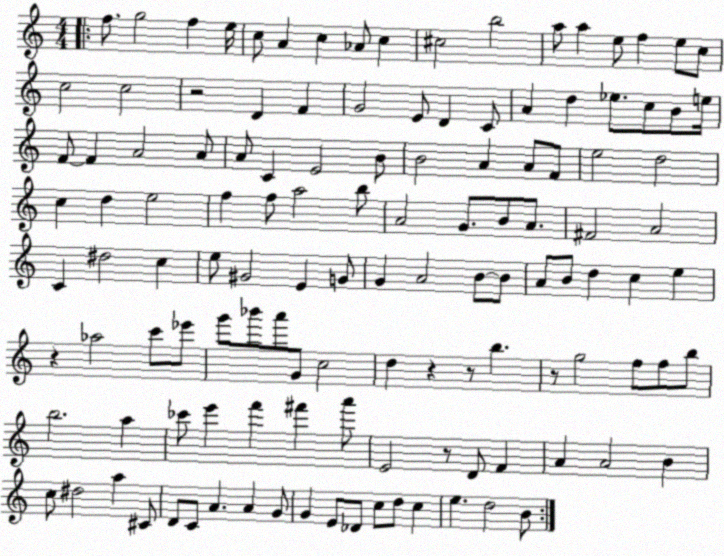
X:1
T:
M:4/4
L:1/8
K:C
|: f3/2 g4 f2 e/2 | c A2 c2 _A c2 | ^c4 b4 | a a2 e f2 e c |
c4 c4 | z4 D2 F2 | G4 E D2 C | A2 d2 _e3/2 c B =e/2 |
F- F2 A4 A | A C2 E4 B | B4 A2 A F | e4 d4 |
c2 d2 e4 | f2 f a4 b | A4 G3/2 B A3/2 | ^F4 A4 |
C2 ^d4 c2 | e ^G4 E2 =G | G2 A4 B- B | A B d2 c2 e2 |
z2 _a4 c' _e' | g' _b' a' G c4 | d2 z2 z b3 | z g4 f f b |
b6 a2 | _c' e'2 f'2 ^f'2 a' | E4 z D F2 | A2 A4 B2 |
c ^d4 a2 ^C | D C A3 A2 G | G2 E _D c =d c2 | e3 d4 B :|